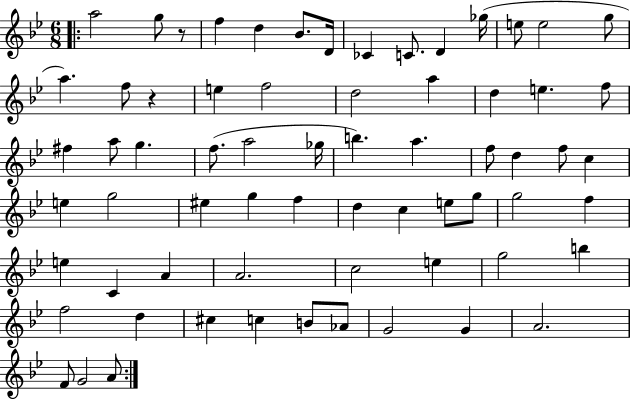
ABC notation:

X:1
T:
M:6/8
L:1/8
K:Bb
|: a4 g z | f2 d2 B3/2 D/2 | _C2 =C3/2 D2 (_g/2 | =e =e4 g |
a3) f z2 | =e2 f4 | d4 a2 | d2 =e3 f |
^f2 a g3 | (f3/2 a4 _g/2 | =b3) a3 | f d2 f c2 |
=e2 g4 | ^e2 g2 f2 | d2 c2 =e g | g4 f2 |
=e2 C2 A2 | A6 | c4 =e2 | g4 =b2 |
f4 d2 | ^c2 =c2 =B _A | G4 G2 | A6 |
F G4 A :|